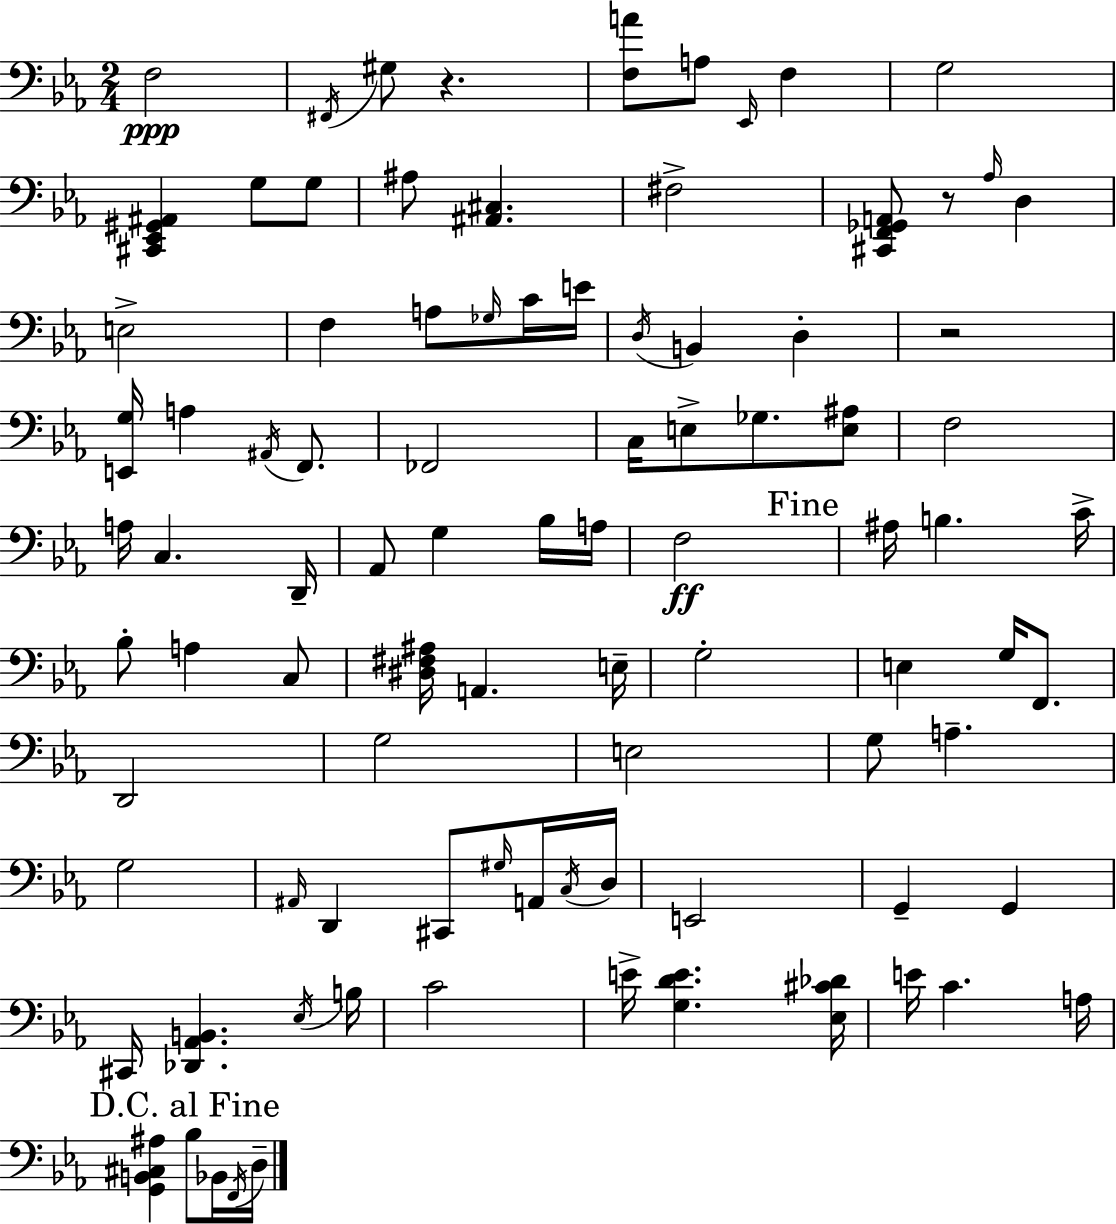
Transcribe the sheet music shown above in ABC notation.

X:1
T:
M:2/4
L:1/8
K:Eb clef=bass
!ppp!F,4 | {/^F,,/2} ^G, z3 | [F,=A] =A, {E,,/2} F,2 | G,4 |
[^C,,E,,^G,,^A,,]2 =G, =G, | ^A, [^A,,^C,]3 | !accent!^F,4 | [^C,,F,,_G,,=A,,] z {_A,/2} D,2 |
!accent!=E,4 | F,2 =A, {_G,/2} C/2 =E/2 | {/D,/2} =B,,2 .D,2 | z4 |
[=E,,G,]/2 =A,2 {/^A,,/2} F,,3/2 | _F,,4 | C,/2 !accent!=E, _G,3/2 [=E,^A,] | F,4 |
=A,/2 C,3 !tenuto!D,,/2 | A,, G,2 B,/2 =A,/2 | !ff!F,4 "^Fine"| ^A,/2 =B,3 !accent!C/2 |
.B, =A,2 C, | [^D,^F,^A,]/2 =A,,3 !tenuto!=E,/2 | .G,4 | =E,2 G,/2 F,,3/2 |
D,,4 | G,4 | =E,4 | G, !tenuto!=A,3 |
G,4 | {^A,,/2} D,,2 ^C,, {^G,/2} =A,,/2 {/=C,/2} D,/2 | =E,,4 | !tenuto!G,,2 G,,2 |
^C,,/2 [_D,,A,,=B,,]3 {/E,/2} =B,/2 | C4 | !accent!=E/2 [G,D=E]3 [_E,^C_D]/2 | =E/2 C3 =A,/2 |
[G,,=B,,^C,^A,]2 _B, _B,,/2 {/F,,/2} !tenuto!D,/2 "^D.C. al Fine"|]